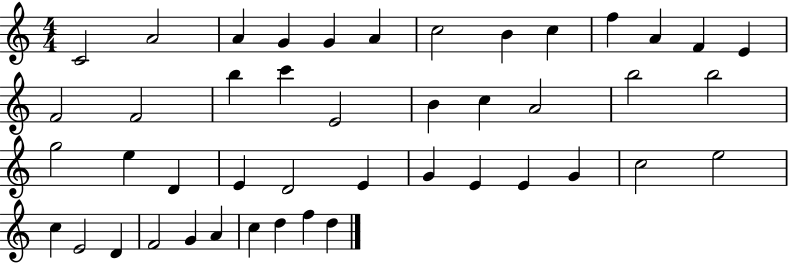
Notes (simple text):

C4/h A4/h A4/q G4/q G4/q A4/q C5/h B4/q C5/q F5/q A4/q F4/q E4/q F4/h F4/h B5/q C6/q E4/h B4/q C5/q A4/h B5/h B5/h G5/h E5/q D4/q E4/q D4/h E4/q G4/q E4/q E4/q G4/q C5/h E5/h C5/q E4/h D4/q F4/h G4/q A4/q C5/q D5/q F5/q D5/q